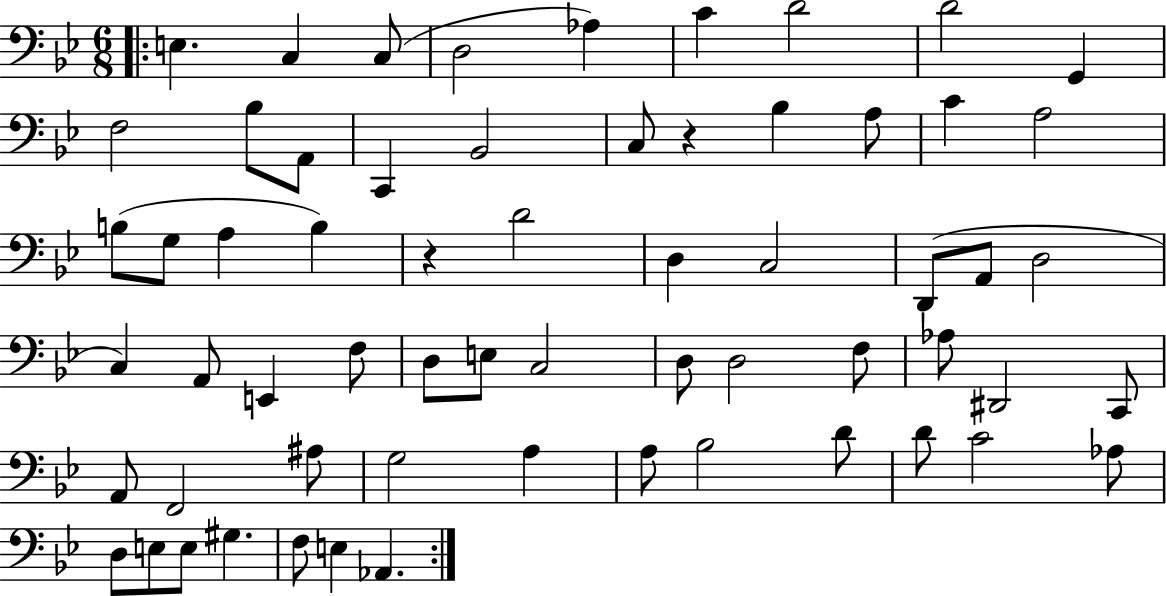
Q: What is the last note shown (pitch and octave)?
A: Ab2